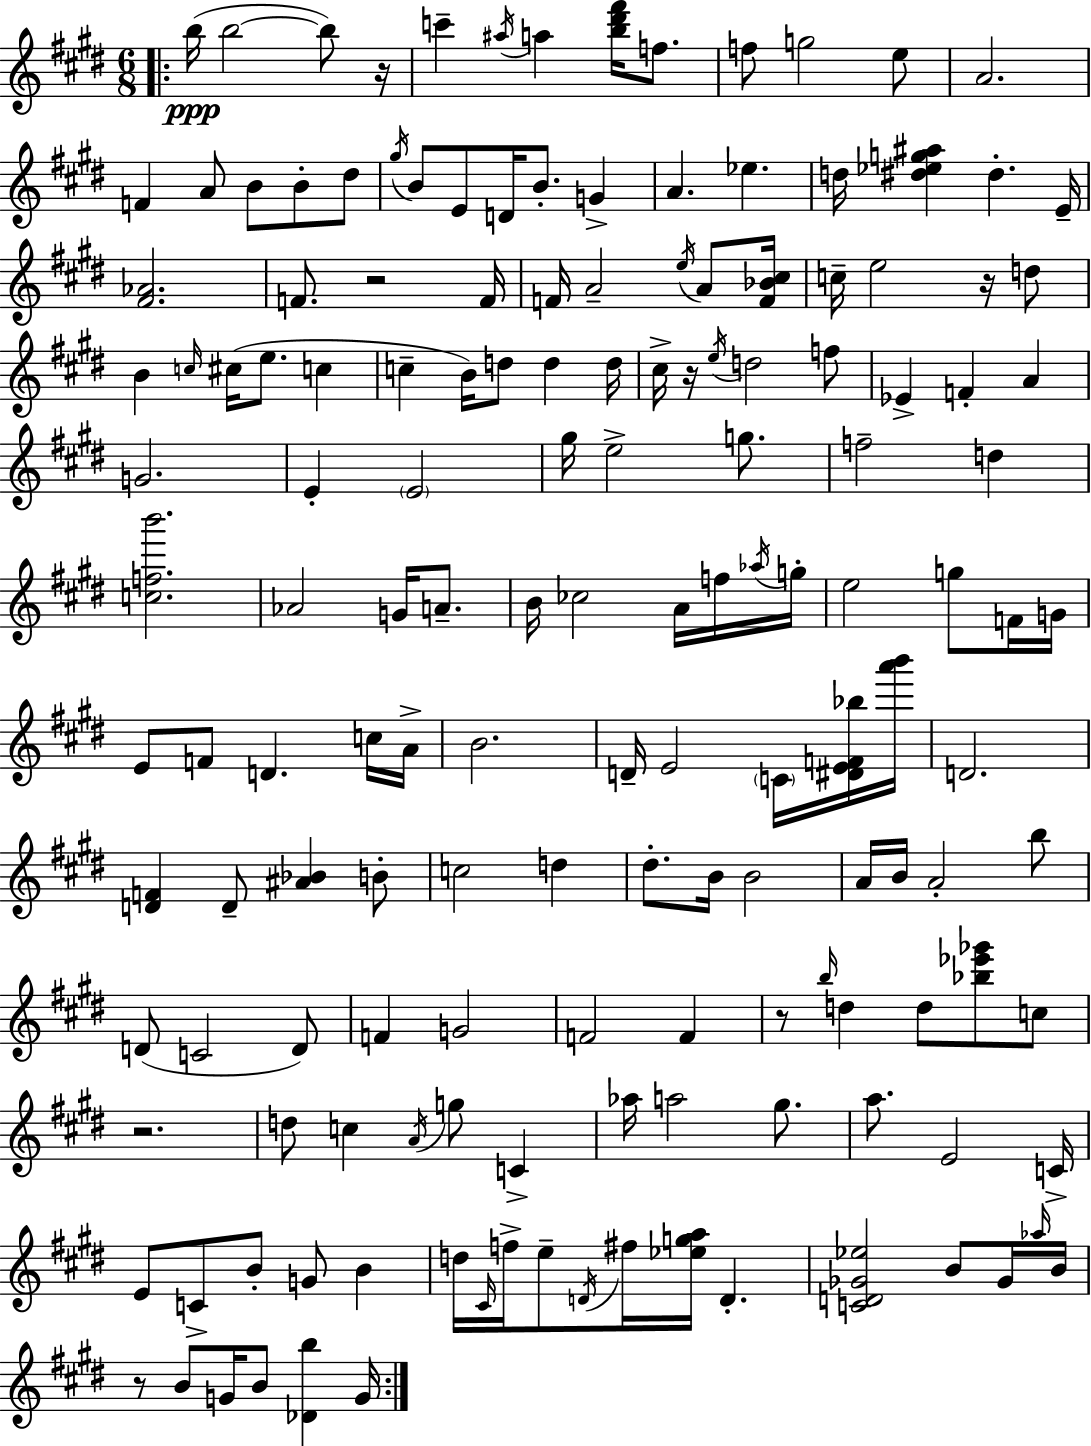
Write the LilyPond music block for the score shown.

{
  \clef treble
  \numericTimeSignature
  \time 6/8
  \key e \major
  \repeat volta 2 { \bar ".|:" b''16(\ppp b''2~ b''8) r16 | c'''4-- \acciaccatura { ais''16 } a''4 <b'' dis''' fis'''>16 f''8. | f''8 g''2 e''8 | a'2. | \break f'4 a'8 b'8 b'8-. dis''8 | \acciaccatura { gis''16 } b'8 e'8 d'16 b'8.-. g'4-> | a'4. ees''4. | d''16 <dis'' ees'' g'' ais''>4 dis''4.-. e'16-- | \break <fis' aes'>2. | f'8. r2 f'16 | f'16 a'2-- \acciaccatura { e''16 } a'8 <f' bes' cis''>16 | c''16-- e''2 r16 d''8 | \break b'4 \grace { c''16 }( cis''16 e''8. c''4 | c''4-- b'16) d''8 d''4 d''16 | cis''16-> r16 \acciaccatura { e''16 } d''2 f''8 | ees'4-> f'4-. a'4 | \break g'2. | e'4-. \parenthesize e'2 | gis''16 e''2-> g''8. | f''2-- d''4 | \break <c'' f'' b'''>2. | aes'2 g'16 a'8.-- | b'16 ces''2 a'16 f''16 \acciaccatura { aes''16 } g''16-. | e''2 g''8 f'16 g'16 | \break e'8 f'8 d'4. c''16 a'16-> | b'2. | d'16-- e'2 \parenthesize c'16 <dis' e' f' bes''>16 <a''' b'''>16 | d'2. | \break <d' f'>4 d'8-- <ais' bes'>4 b'8-. | c''2 d''4 | dis''8.-. b'16 b'2 | a'16 b'16 a'2-. b''8 | \break d'8( c'2 d'8) | f'4 g'2 | f'2 f'4 | r8 \grace { b''16 } d''4 d''8 <bes'' ees''' ges'''>8 c''8 | \break r2. | d''8 c''4 \acciaccatura { a'16 } g''8 c'4-> | aes''16 a''2 gis''8. | a''8. e'2 c'16-> | \break e'8 c'8-> b'8-. g'8 b'4 | d''16 \grace { cis'16 } f''16-> e''8-- \acciaccatura { d'16 } fis''16 <ees'' g'' a''>16 d'4.-. | <c' d' ges' ees''>2 b'8 ges'16 \grace { aes''16 } b'16 | r8 b'8 g'16 b'8 <des' b''>4 g'16 | \break }
}